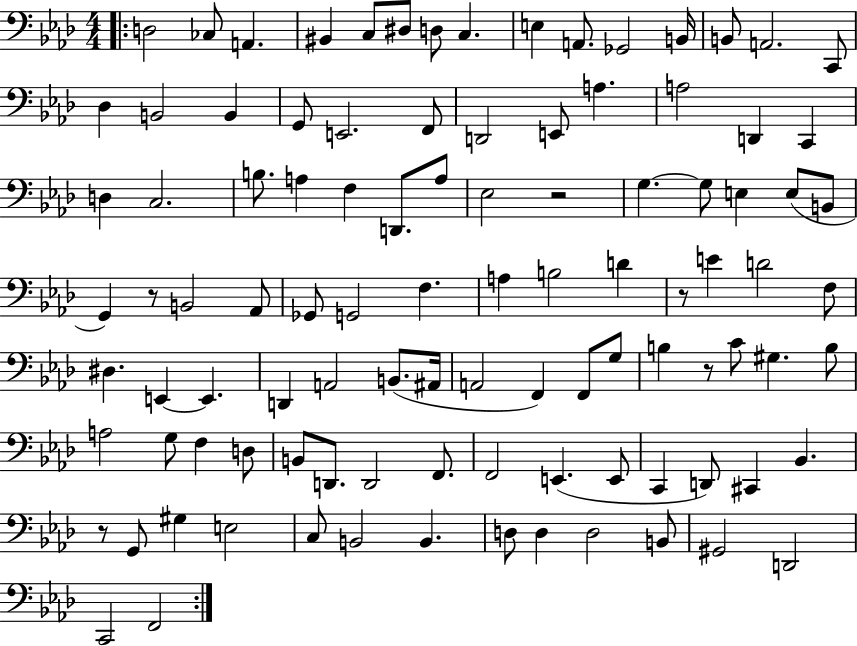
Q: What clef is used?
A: bass